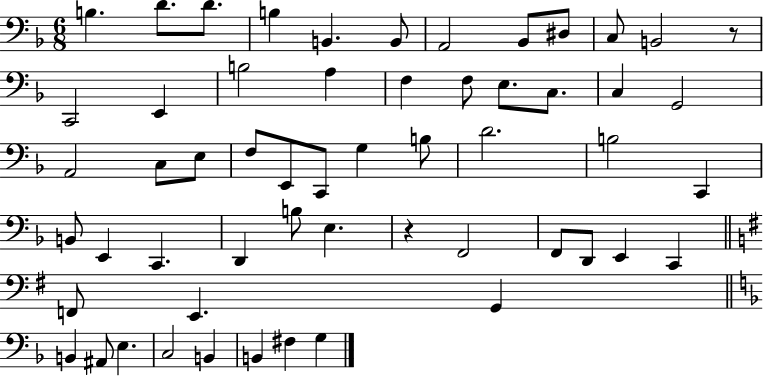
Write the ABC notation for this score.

X:1
T:
M:6/8
L:1/8
K:F clef=bass
=B,3 D3/2 D3/2 | =B,2 =B,,3 =B,, | A,,4 B,, ^D, | C, =B,,4 z |
C,,4 E,,2 | =B,4 A,2 | F,2 F, E,3/2 C,3/2 | C,2 G,,4 |
A,,4 C, E, | F, E,, C,, G,2 =B, | D6 | =B,4 C,,2 |
=B,, E,,2 C,,3 | D,,2 =B, E,3 | z2 F,,4 | F,, D,, E,,2 C,,2 ||
K:G clef=bass
=F,, E,,3 G,,2 ||
K:Dm clef=bass
=B,,2 ^A,, E,3 | C,4 =B,,2 | =B,,2 ^F,2 G,2 |]